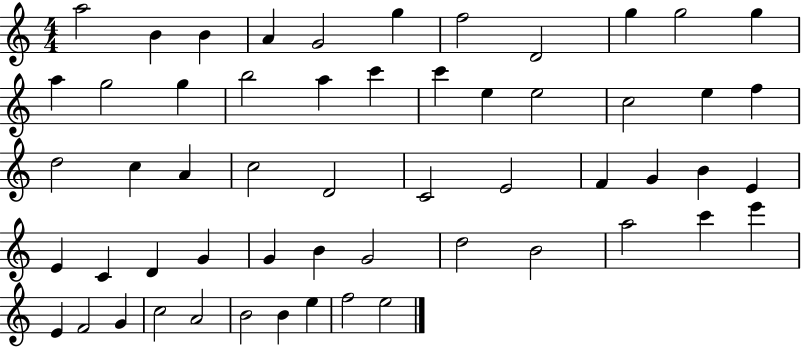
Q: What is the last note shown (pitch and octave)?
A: E5